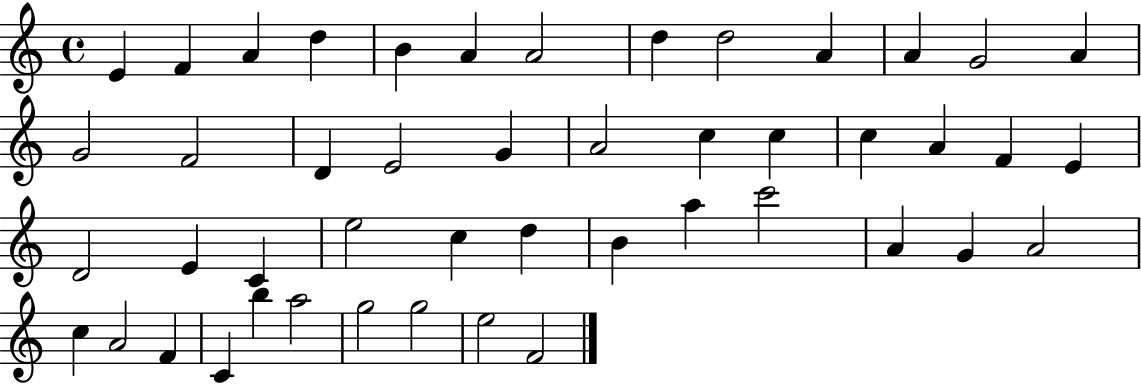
{
  \clef treble
  \time 4/4
  \defaultTimeSignature
  \key c \major
  e'4 f'4 a'4 d''4 | b'4 a'4 a'2 | d''4 d''2 a'4 | a'4 g'2 a'4 | \break g'2 f'2 | d'4 e'2 g'4 | a'2 c''4 c''4 | c''4 a'4 f'4 e'4 | \break d'2 e'4 c'4 | e''2 c''4 d''4 | b'4 a''4 c'''2 | a'4 g'4 a'2 | \break c''4 a'2 f'4 | c'4 b''4 a''2 | g''2 g''2 | e''2 f'2 | \break \bar "|."
}